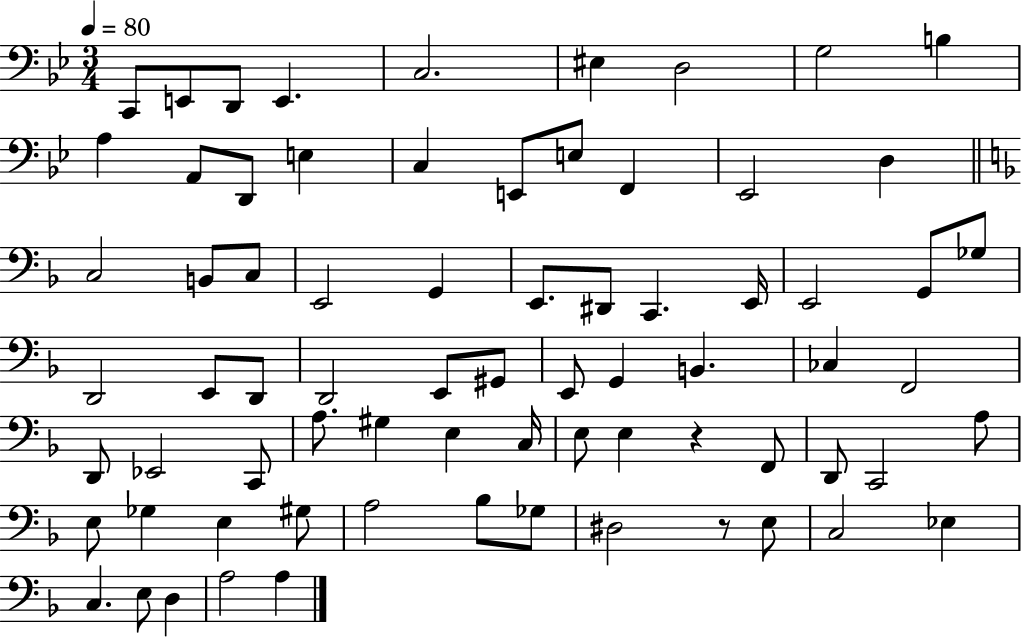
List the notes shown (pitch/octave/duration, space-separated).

C2/e E2/e D2/e E2/q. C3/h. E#3/q D3/h G3/h B3/q A3/q A2/e D2/e E3/q C3/q E2/e E3/e F2/q Eb2/h D3/q C3/h B2/e C3/e E2/h G2/q E2/e. D#2/e C2/q. E2/s E2/h G2/e Gb3/e D2/h E2/e D2/e D2/h E2/e G#2/e E2/e G2/q B2/q. Cb3/q F2/h D2/e Eb2/h C2/e A3/e. G#3/q E3/q C3/s E3/e E3/q R/q F2/e D2/e C2/h A3/e E3/e Gb3/q E3/q G#3/e A3/h Bb3/e Gb3/e D#3/h R/e E3/e C3/h Eb3/q C3/q. E3/e D3/q A3/h A3/q